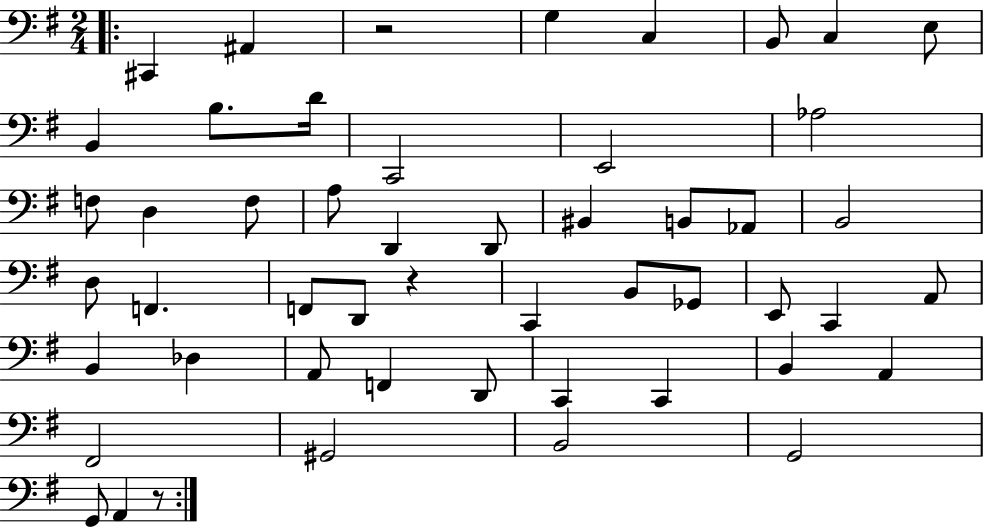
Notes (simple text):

C#2/q A#2/q R/h G3/q C3/q B2/e C3/q E3/e B2/q B3/e. D4/s C2/h E2/h Ab3/h F3/e D3/q F3/e A3/e D2/q D2/e B#2/q B2/e Ab2/e B2/h D3/e F2/q. F2/e D2/e R/q C2/q B2/e Gb2/e E2/e C2/q A2/e B2/q Db3/q A2/e F2/q D2/e C2/q C2/q B2/q A2/q F#2/h G#2/h B2/h G2/h G2/e A2/q R/e